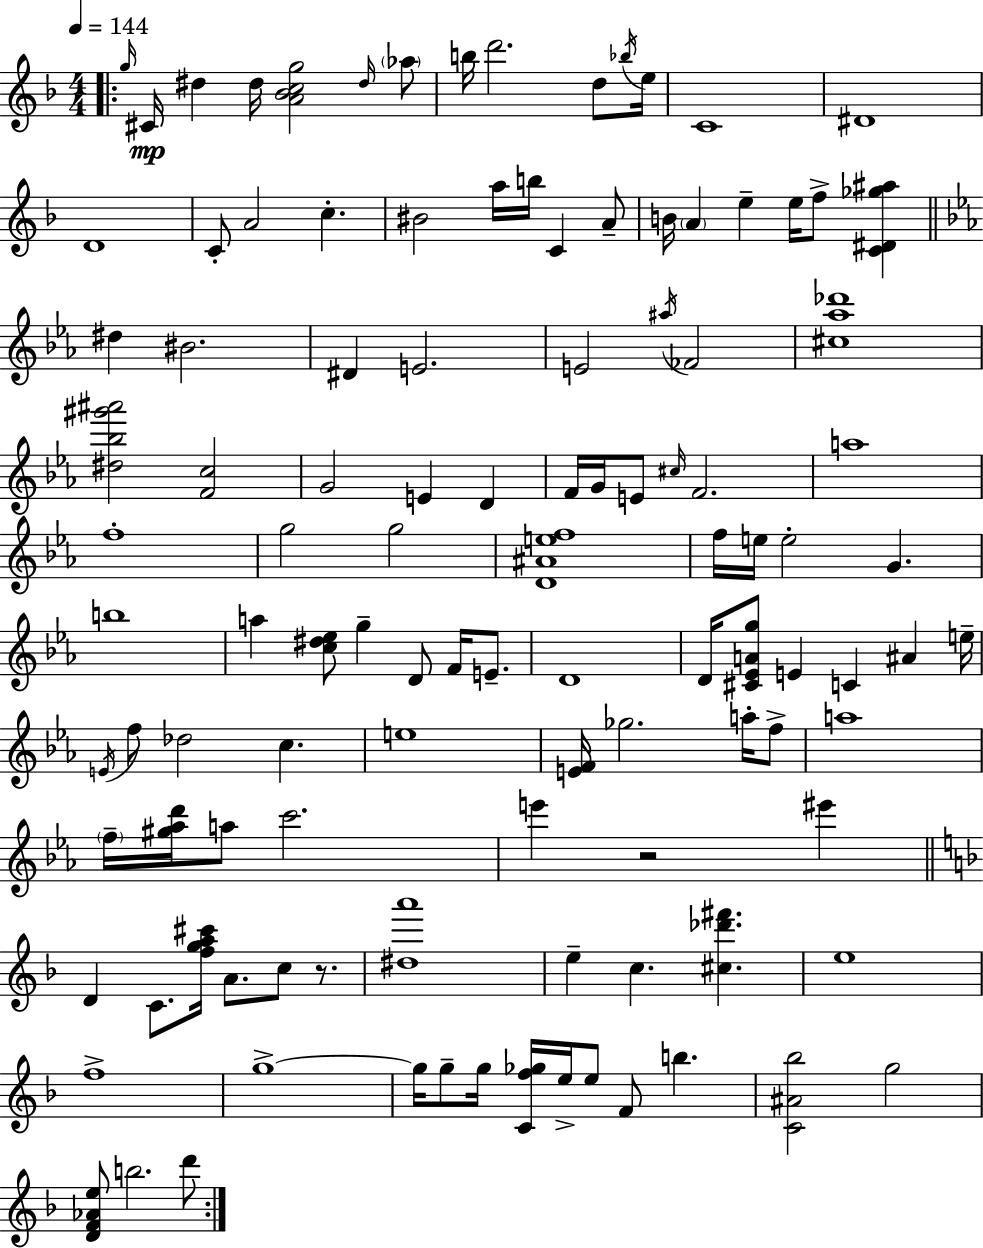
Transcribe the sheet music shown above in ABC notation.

X:1
T:
M:4/4
L:1/8
Q:1/4=144
K:F
|: {g/2} !mp!^C/2 ^d2 ^d/2 [AB=cg]4 {^d/2} _a | =b/2 d'6 d {/_b/2} e/2 | C8 | ^D8 |
D8 | .C A4 .c3 | ^B4 a/2 =b/2 C2 !tenuto!A | =B/2 A2 !tenuto!e2 e/2 !accent!f [C^D_g^a]2 ||
K:Eb
^d2 ^B6 | ^D2 =E6 | =E4 {/^a/2} _F4 | [^ca_d']8 |
[^db^g'^a']4 [Fc]4 | G4 =E2 D2 | F/2 G/2 =E {^c/2} F6 | =a8 |
.f8 | g4 g4 | [D^A=ef]8 | f/2 =e/2 .=e4 G3 |
=b8 | =a2 [c^de] !tenuto!g2 =D F/2 !tenuto!=E3/2 | D8 | D/2 [^CE=Ag] =E2 =C2 ^A2 !tenuto!=e/2 |
{/=E/2} f _d4 c3 | =e8 | [=EF]/2 _g6 .=a/2 !accent!f | =a8 |
!tenuto!f/2 [^gad']/2 =a c'6 | =e'2 z4 ^e'2 ||
K:Dm
D2 C3/2 [fga^c']/2 A3/2 =c z3/2 | [^da']8 | !tenuto!e2 c3 [^c_d'^f']3 | e8 |
!accent!f8 | !accent!g8- | g/2 !tenuto!g g/2 [Cf_g]/2 !accent!e/2 e F =b3 | [C^Ab]4 g4 |
[DF_Ae] =b6 d' :|